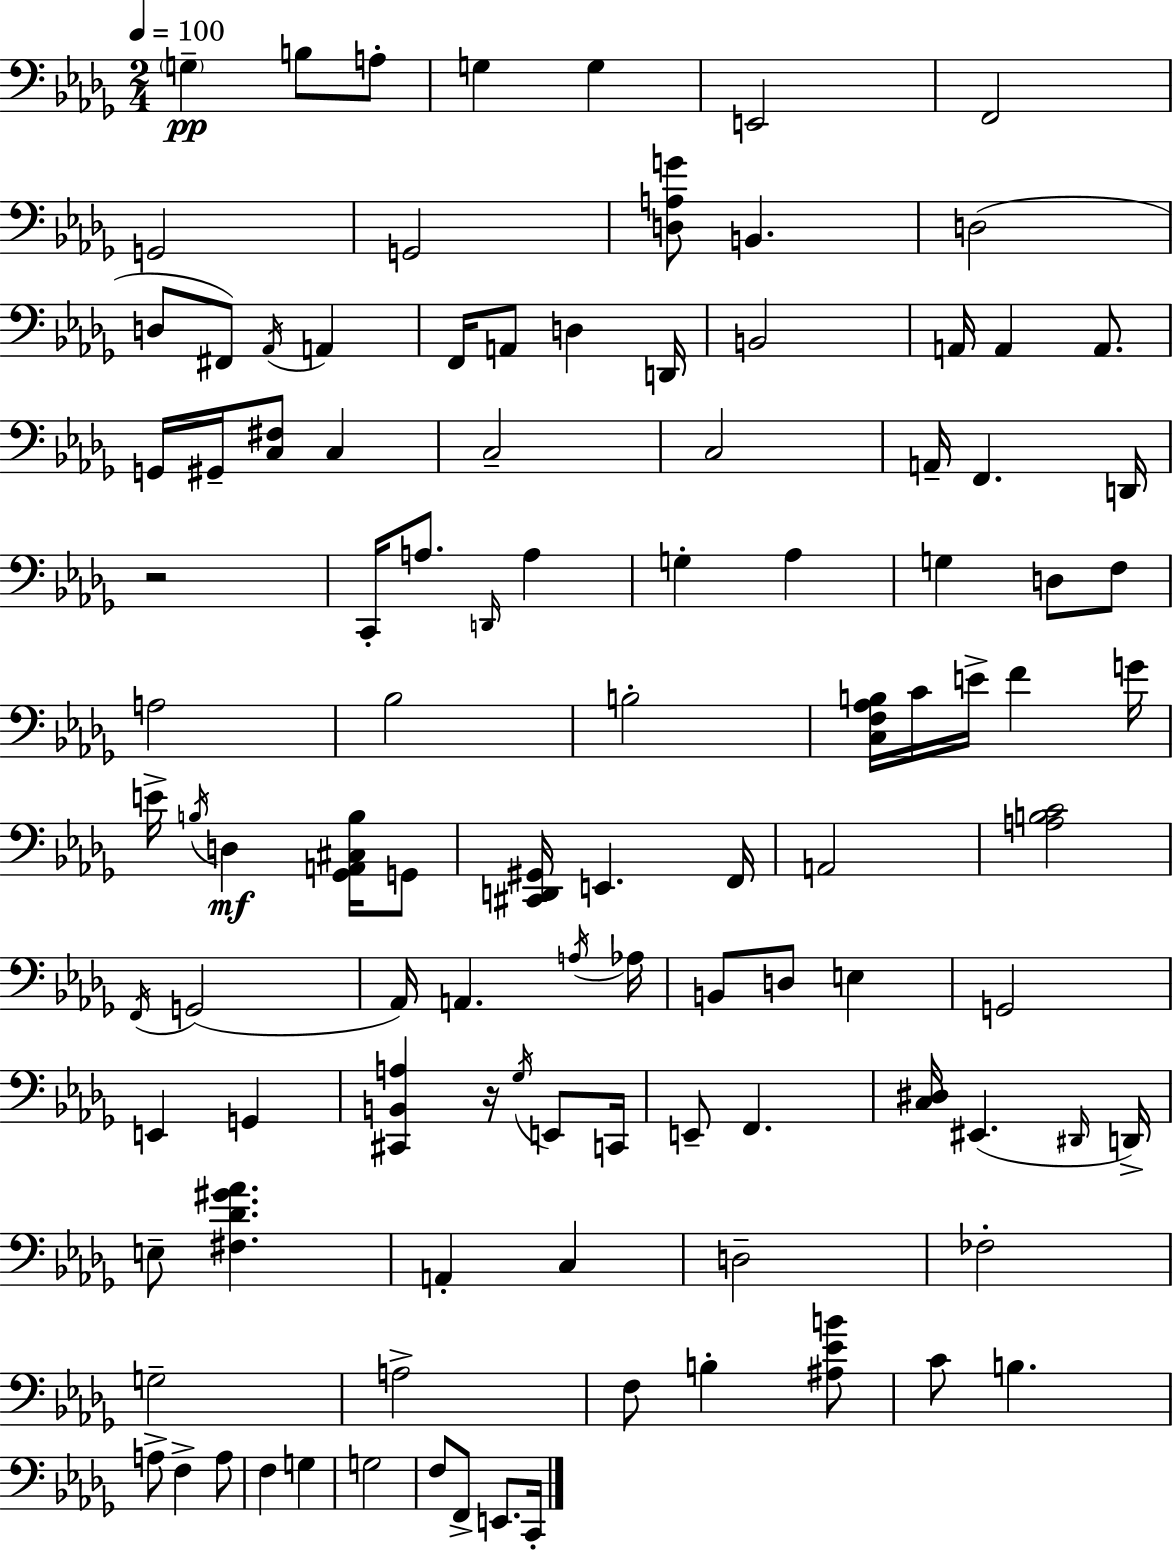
X:1
T:
M:2/4
L:1/8
Q:1/4=100
K:Bbm clef=bass
!pp!!tenuto!=G,2 =B, .=A, | =G,2 =G,2 | =E,,4 | F,,4 |
=G,,4 | =G,,4 | [=D,=A,=G] =B,,3 | (=D,4 |
=D, ^F,,) {/A,,/2} =A,,2 | F,,/2 =A,, =D,2 =D,,/2 | =B,,4 | =A,,/2 =A,,2 =A,,3/2 |
=G,,/2 !tenuto!^G,,/2 [C,^F,] C,2 | !tenuto!C,4 | C,4 | !tenuto!=A,,/2 F,,3 =D,,/2 |
z4 | .C,,/2 =A,3/2 {=D,,/2} =A,2 | .=G,2 A,2 | =G,2 =D, F, |
=A,4 | B,4 | .=B,4 | [C,F,A,=B,]/2 C/2 !accent!=E/2 F2 =G/2 |
!accent!=E/2 {/=B,/2} !mf!=D,2 [G,,=A,,^C,=B,]/2 =G,, | [^C,,=D,,^G,,]/2 =E,,3 F,,/2 | =A,,4 | [=A,=B,C]4 |
{/F,,/2} (=G,,4 | A,,/2) =A,,3 {/=A,/2} _A,/2 | =B,, =D, =E,2 | =G,,4 |
=E,,2 =G,,2 | [^C,,=B,,=A,]2 z/2 {/G,/2} =E,, =C,,/2 | !tenuto!=E,, F,,3 | [C,^D,]/2 (^E,,3 {^D,,/2} !accent!=D,,/2) |
!tenuto!=E, [^F,D^GA]3 | .=A,,2 C,2 | !tenuto!=D,4 | ._F,4 |
!tenuto!=G,4 | !accent!=A,4 | F, .=B,2 [^A,E=B] | C =B,3 |
!accent!=A, !accent!F,2 =A, | F,2 =G,2 | =G,4 | F, !accent!F,, =E,,3/2 .C,,/2 |]